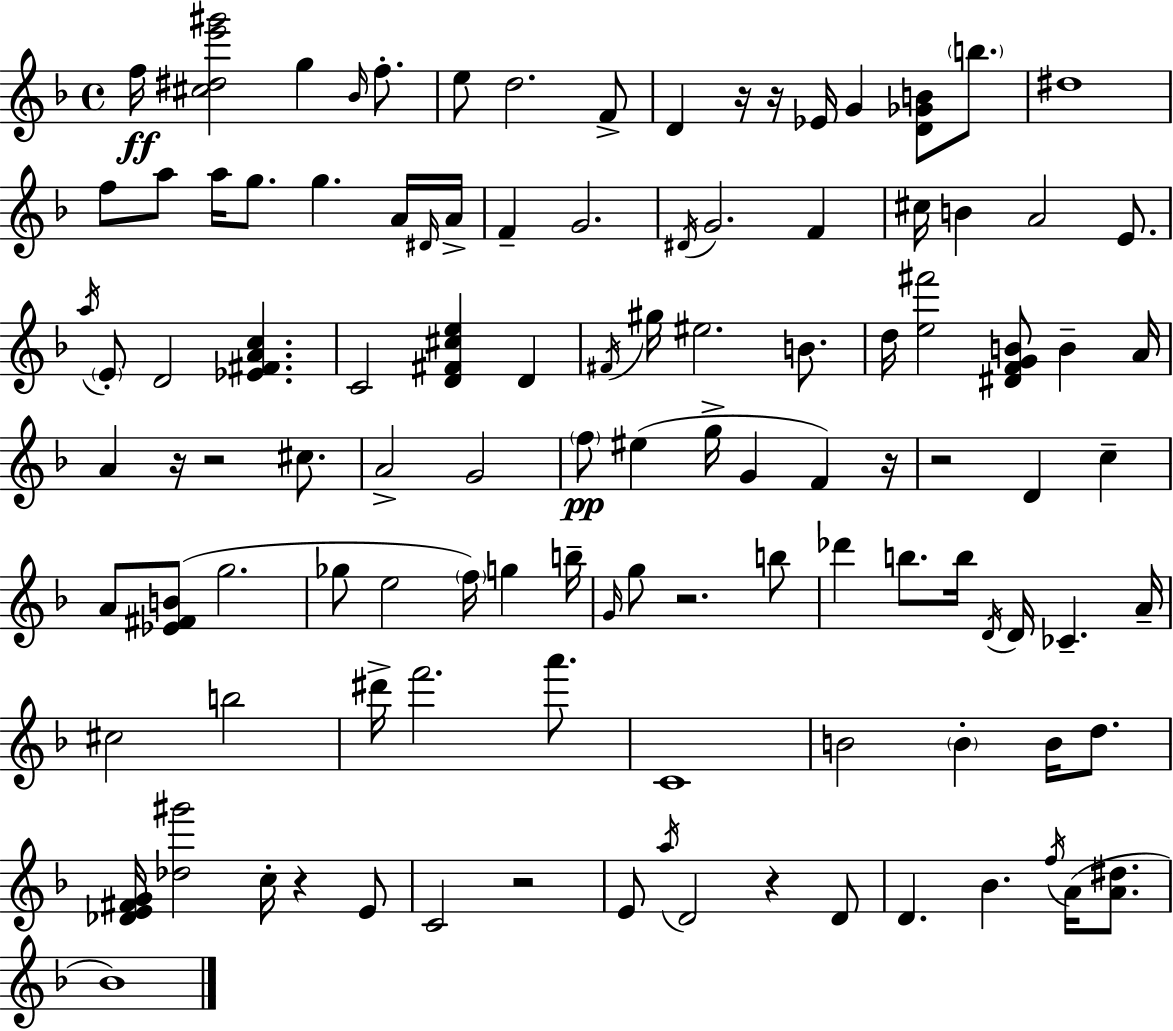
X:1
T:
M:C
L:1/8
K:Dm
!ff!f/2 [^c^de'^g']4 =g2 {B/2} .f3/2 | e d6 !accent!F | D2 z/2 z/2 _E/2 G2 [D_G=B] =b3/2 | ^d8 |
f a a/2 g3/2 g3 A/2 {^D/2} !accent!A/2 | !tenuto!F2 G6 | {/^D/2} G6 F2 | ^c/2 =B2 A4 E3/2 |
{/a/2} .E D4 [_E^FAc]3 | C4 [D^F^ce]2 D2 | {/^F/2} ^g/2 ^e6 =B3/2 | d/2 [e^f']4 [^D=FG=B] !tenuto!=B2 A/2 |
A2 z/2 z4 ^c3/2 | !accent!A4 G4 | !pp!f (^e2 !accent!g/2 G2 F2) z/2 | z4 D2 !tenuto!c2 |
A ([_E^F=B] g6 | _g e4 f/2) =g2 !tenuto!=b/2 | {G/2} g z6 =b | _d'2 =b3/2 =b/2 {/=D/2} =D/2 !tenuto!_C3 !tenuto!A/2 |
^c4 =b4 | !accent!^d'/2 f'6 a'3/2 | C8 | =B4 .=B2 =B/2 d3/2 |
[_DE^FG]/2 [_d^g']4 .c/2 z2 E | C4 z4 | E {/a/2} D4 z2 D | D3 B3 {/f/2} (A/2 [A^d]3/2 |
B8) |]